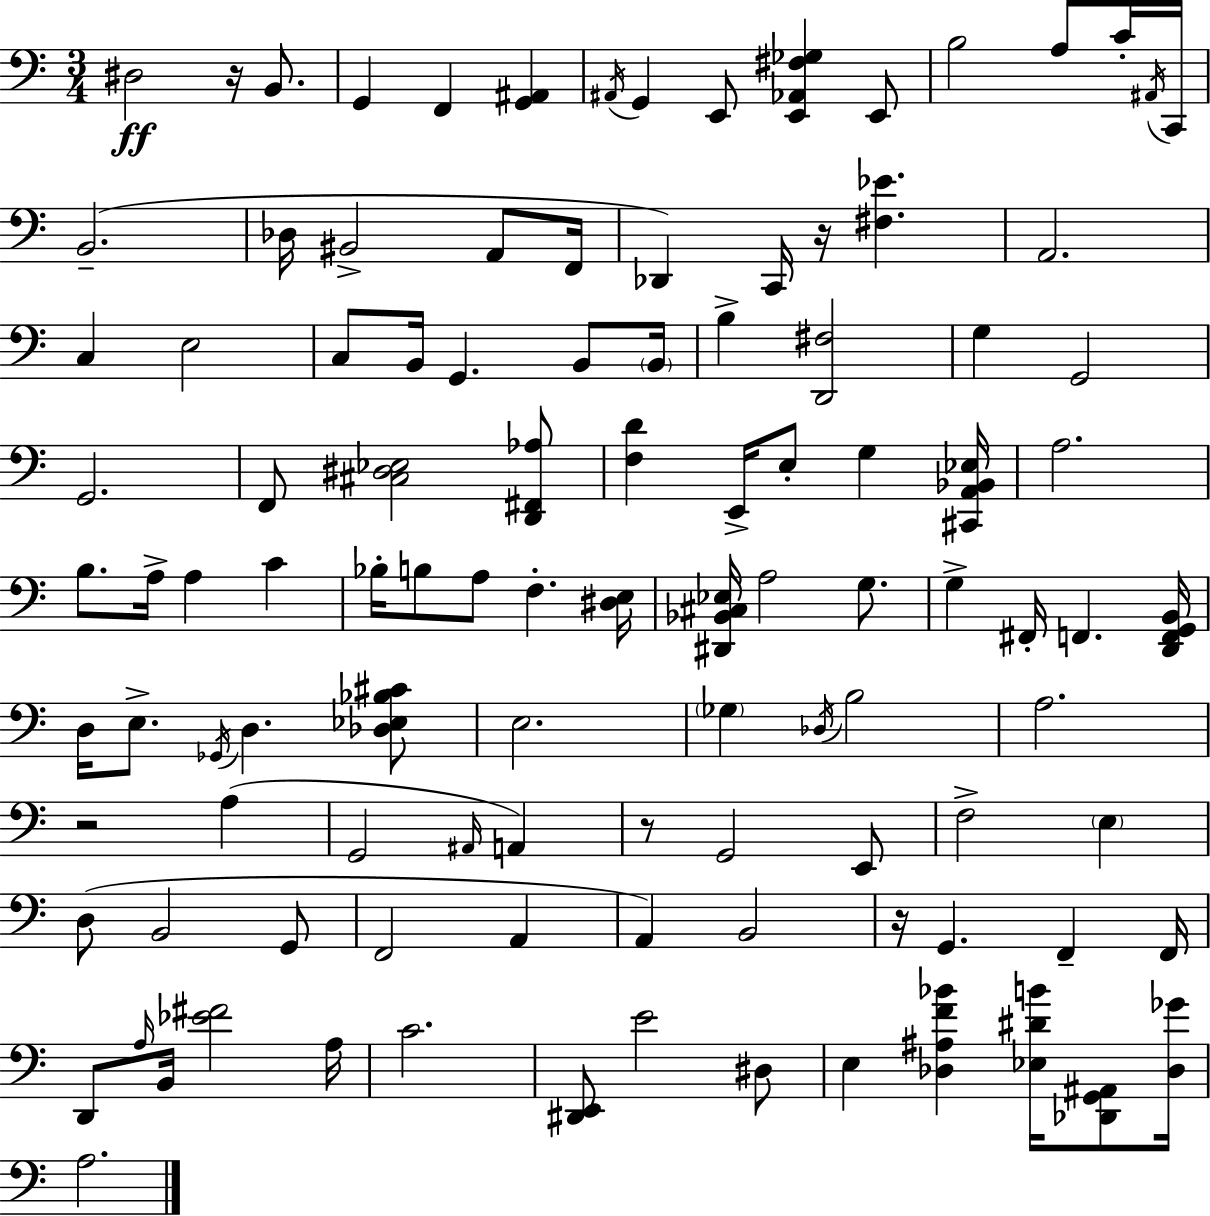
X:1
T:
M:3/4
L:1/8
K:C clef=bass
!ff!^D,4 z/2 B,,3/2 | G,,2 F,,2 [G,,^A,,]2 | {/^A,,/2} G,,2 E,, [E,,_A,,^F,_G,]2 E,, | B,4 A, .C/2 {/^A,,/2} C,,/2 |
(!tenuto!B,,6 | _D,/2 !accent!^B,,4 A,, F,,/2 | _D,,2) C,,/2 z/2 [^F,_E]3 | A,,6 |
C,2 E,4 | C, B,,/2 G,,3 B,, B,,/2 | !accent!B,2 [D,,^F,]4 | G,2 G,,4 |
G,,6 | F,, [^C,^D,_E,]4 [=D,,^F,,_A,] | [F,D]2 !accent!E,,/2 .E, G,2 [^C,,A,,_B,,_E,]/2 | A,6 |
B,3/2 !accent!A,/2 A,2 C2 | ._B,/2 =B, A, .F,3 [^D,E,]/2 | [^D,,_B,,^C,_E,]/2 A,4 G,3/2 | !accent!G,2 .^F,,/2 =F,,3 [D,,=F,,G,,B,,]/2 |
D,/2 !accent!E,3/2 {/_G,,/2} D,3 [_D,_E,_B,^C] | E,6 | _G,2 {/_D,/2} B,4 | A,6 |
z4 (A,2 | G,,4 {^A,,/2} =A,,2) | z G,,4 E,, | !accent!F,4 E,2 |
(D, B,,4 G,, | F,,4 A,,2 | A,,2) B,,4 | z/2 G,,3 !tenuto!F,,2 F,,/2 |
D,, {A,/2} B,,/2 [_E^F]4 A,/2 | C6 | [^D,,E,,] E4 ^D, | E,2 [_D,^A,F_B]2 [_E,^D=B]/2 [_D,,G,,^A,,] [_D,_G]/2 |
A,6 |]